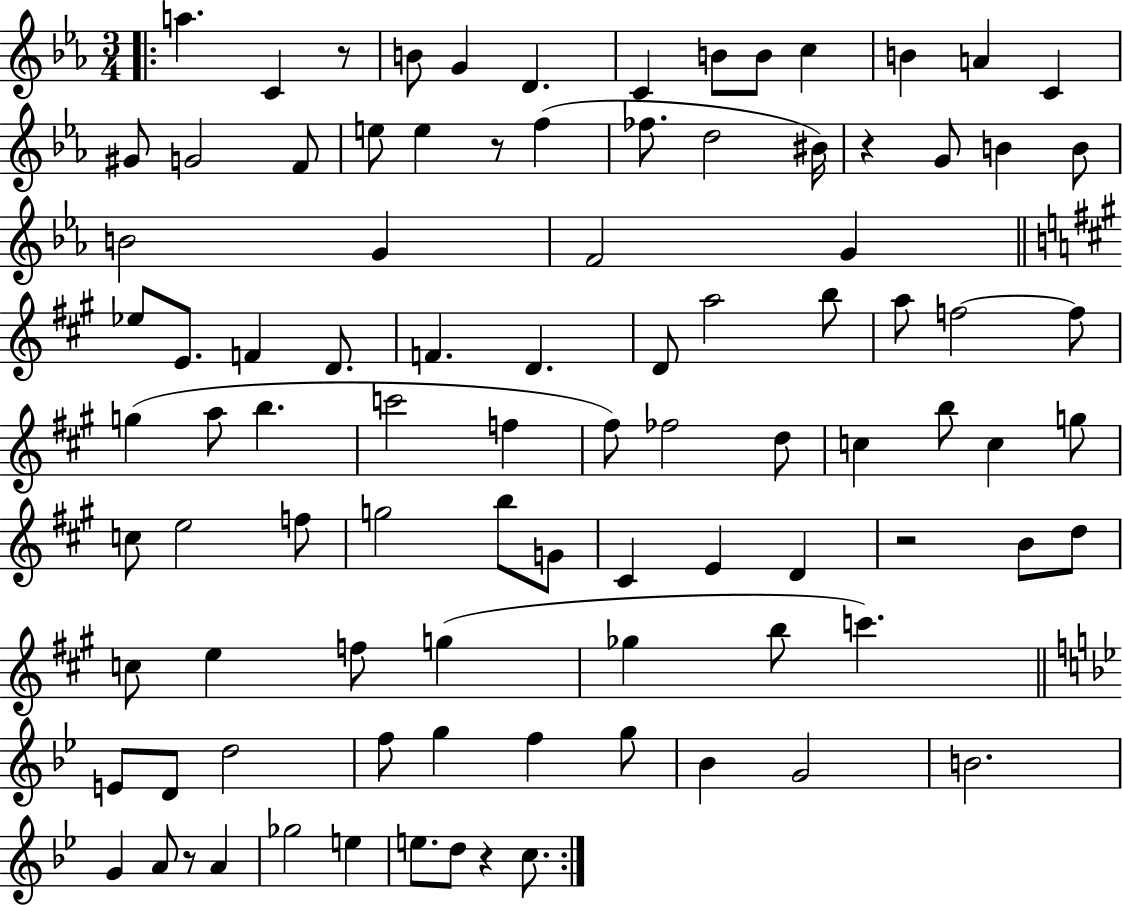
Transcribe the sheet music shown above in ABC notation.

X:1
T:
M:3/4
L:1/8
K:Eb
|: =a3 C2 z | =B G2 D3 | C2 =B =B c2 | =B2 =A2 C2 |
^G =G4 F | =e =e2 z (f2 | _f3/2 d4 ^B/2) | z2 G =B2 =B |
=B4 G2 | F4 G2 ||
K:A
_e =E3/2 =F2 D3/2 | =F3 D3 | D a4 b | a =f4- =f |
(=g2 a b3 | =c'4 =f2 | f) _f4 d | =c2 b =c2 =g |
=c e4 =f | =g4 b =G | C2 E2 D2 | z4 B d |
=c e2 =f (=g2 | _g2 b =c'3) ||
K:Bb
=E D d4 | f g2 f2 g | B2 G4 | =B6 |
G2 A z A2 | _g4 =e2 | =e3/2 d z2 c3/2 :|